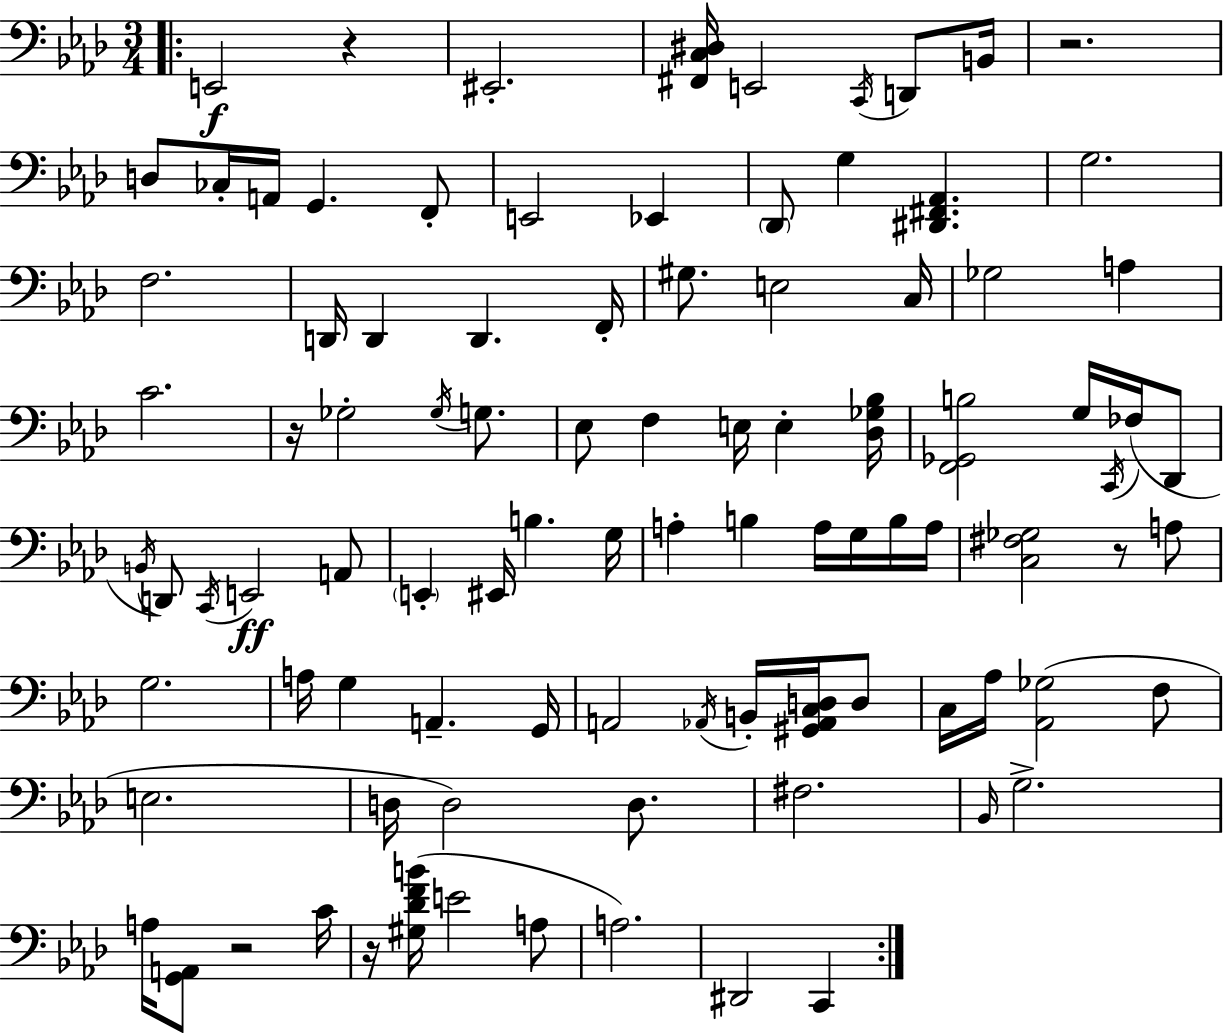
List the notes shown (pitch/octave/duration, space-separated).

E2/h R/q E#2/h. [F#2,C3,D#3]/s E2/h {C2/s} D2/e B2/s R/h. D3/e Cb3/s A2/s G2/q. F2/e E2/h Eb2/q Db2/e G3/q [D#2,F#2,Ab2]/q. G3/h. F3/h. D2/s D2/q D2/q. F2/s G#3/e. E3/h C3/s Gb3/h A3/q C4/h. R/s Gb3/h {Gb3/s} G3/e. Eb3/e F3/q E3/s E3/q [Db3,Gb3,Bb3]/s [F2,Gb2,B3]/h G3/s {C2/s} Fb3/s Db2/e {B2/s} D2/e {C2/s} E2/h A2/e E2/q E#2/s B3/q. G3/s A3/q B3/q A3/s G3/s B3/s A3/s [C3,F#3,Gb3]/h R/e A3/e G3/h. A3/s G3/q A2/q. G2/s A2/h {Ab2/s} B2/s [G#2,Ab2,C3,D3]/s D3/e C3/s Ab3/s [Ab2,Gb3]/h F3/e E3/h. D3/s D3/h D3/e. F#3/h. {Bb2/s} G3/h. A3/s [G2,A2]/e R/h C4/s R/s [G#3,Db4,F4,B4]/s E4/h A3/e A3/h. D#2/h C2/q